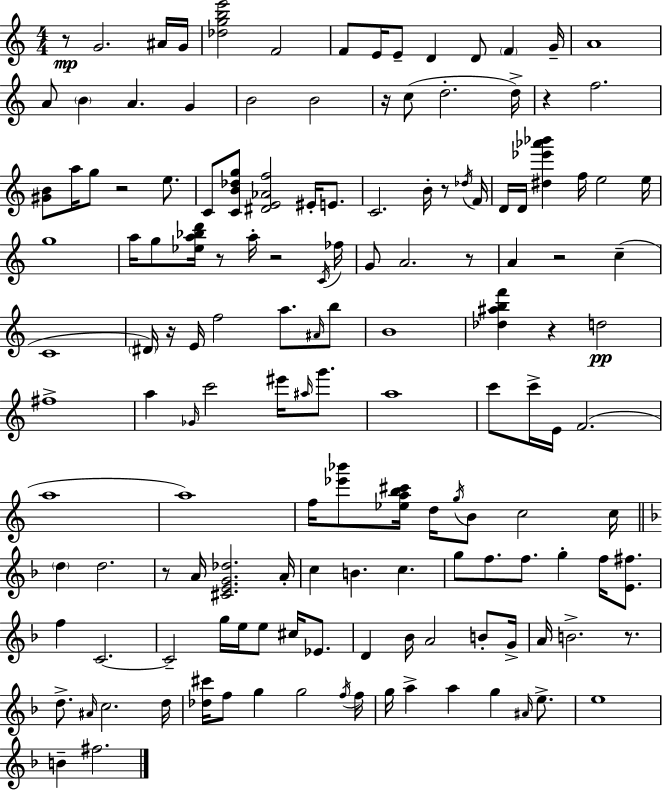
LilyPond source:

{
  \clef treble
  \numericTimeSignature
  \time 4/4
  \key c \major
  r8\mp g'2. ais'16 g'16 | <des'' g'' b'' e'''>2 f'2 | f'8 e'16 e'8-- d'4 d'8 \parenthesize f'4 g'16-- | a'1 | \break a'8 \parenthesize b'4 a'4. g'4 | b'2 b'2 | r16 c''8( d''2.-. d''16->) | r4 f''2. | \break <gis' b'>8 a''16 g''8 r2 e''8. | c'8 <c' b' des'' g''>8 <dis' e' aes' f''>2 eis'16-. e'8. | c'2. b'16-. r8 \acciaccatura { des''16 } f'16 | d'16 d'16 <dis'' ees''' aes''' bes'''>4 f''16 e''2 e''16 | \break g''1 | a''16 g''8 <ees'' a'' bes'' d'''>16 r8 a''16-. r2 \acciaccatura { c'16 } fes''16 | g'8 a'2. r8 | a'4 r2 c''4--( | \break c'1 | \parenthesize dis'16) r16 e'16 f''2 a''8. \grace { ais'16 } b''8 | b'1 | <des'' ais'' b'' f'''>4 r4 d''2\pp | \break fis''1-> | a''4 \grace { ges'16 } c'''2 eis'''16 \grace { ais''16 } g'''8. | a''1 | c'''8 c'''16-> e'16 f'2.( | \break a''1 | a''1) | f''16 <ees''' bes'''>8 <ees'' a'' b'' cis'''>16 d''16 \acciaccatura { g''16 } b'8 c''2 c''16 | \bar "||" \break \key f \major \parenthesize d''4 d''2. | r8 a'16 <cis' e' g' des''>2. a'16-. | c''4 b'4. c''4. | g''8 f''8. f''8. g''4-. f''16 <e' fis''>8. | \break f''4 c'2.~ | c'2-- g''16 e''16 e''8 cis''16 ees'8. | d'4 bes'16 a'2 b'8-. g'16-> | a'16 b'2.-> r8. | \break d''8.-> \grace { ais'16 } c''2. d''16 | <des'' cis'''>16 f''8 g''4 g''2 \acciaccatura { f''16 } f''16 | g''16 a''4-> a''4 g''4 \grace { ais'16 } e''8.-> | e''1 | \break b'4-- fis''2. | \bar "|."
}